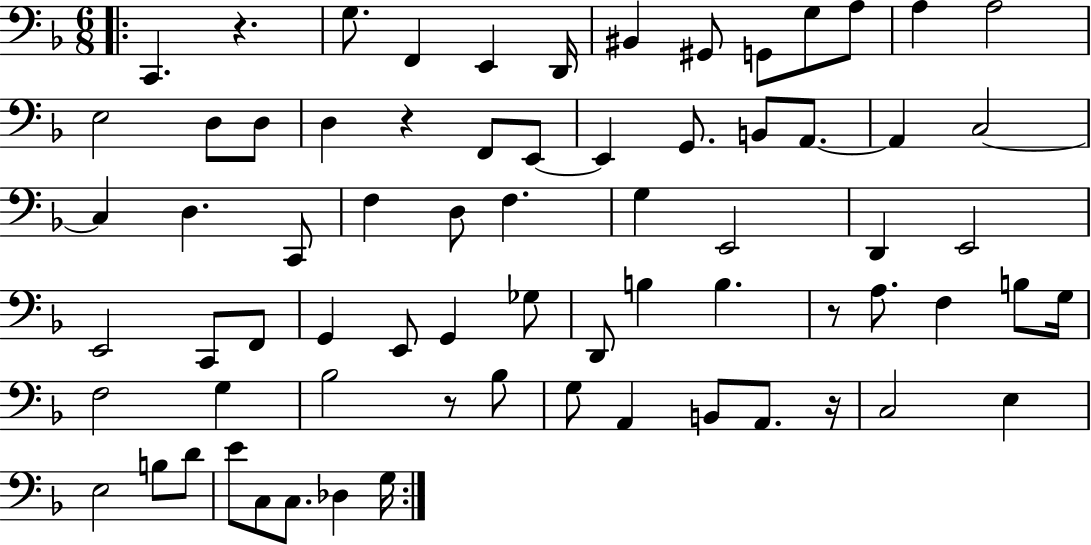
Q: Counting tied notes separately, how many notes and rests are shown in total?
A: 71